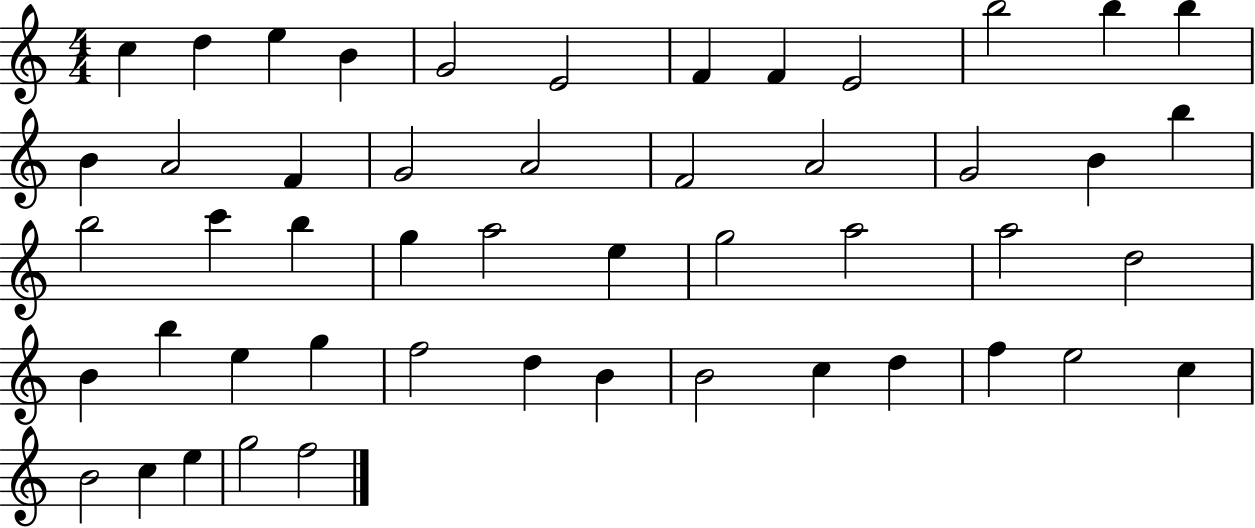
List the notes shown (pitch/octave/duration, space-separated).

C5/q D5/q E5/q B4/q G4/h E4/h F4/q F4/q E4/h B5/h B5/q B5/q B4/q A4/h F4/q G4/h A4/h F4/h A4/h G4/h B4/q B5/q B5/h C6/q B5/q G5/q A5/h E5/q G5/h A5/h A5/h D5/h B4/q B5/q E5/q G5/q F5/h D5/q B4/q B4/h C5/q D5/q F5/q E5/h C5/q B4/h C5/q E5/q G5/h F5/h